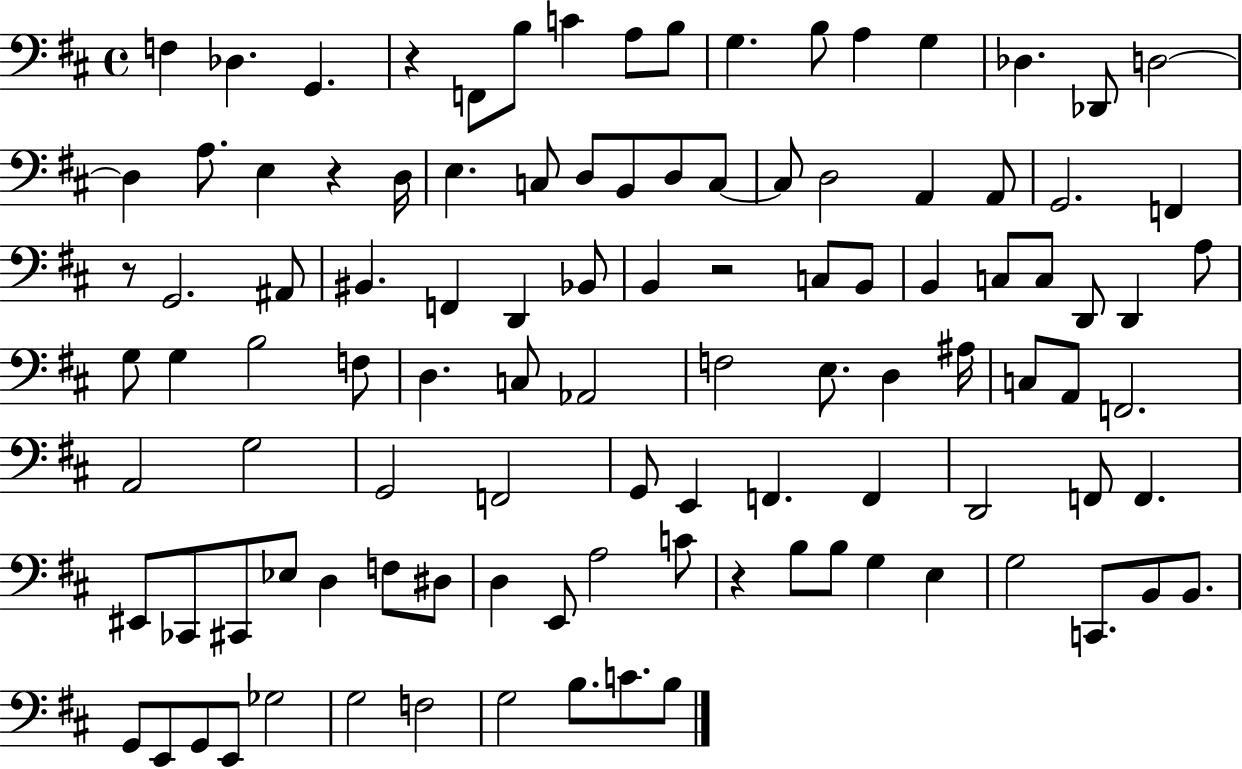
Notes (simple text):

F3/q Db3/q. G2/q. R/q F2/e B3/e C4/q A3/e B3/e G3/q. B3/e A3/q G3/q Db3/q. Db2/e D3/h D3/q A3/e. E3/q R/q D3/s E3/q. C3/e D3/e B2/e D3/e C3/e C3/e D3/h A2/q A2/e G2/h. F2/q R/e G2/h. A#2/e B#2/q. F2/q D2/q Bb2/e B2/q R/h C3/e B2/e B2/q C3/e C3/e D2/e D2/q A3/e G3/e G3/q B3/h F3/e D3/q. C3/e Ab2/h F3/h E3/e. D3/q A#3/s C3/e A2/e F2/h. A2/h G3/h G2/h F2/h G2/e E2/q F2/q. F2/q D2/h F2/e F2/q. E#2/e Cb2/e C#2/e Eb3/e D3/q F3/e D#3/e D3/q E2/e A3/h C4/e R/q B3/e B3/e G3/q E3/q G3/h C2/e. B2/e B2/e. G2/e E2/e G2/e E2/e Gb3/h G3/h F3/h G3/h B3/e. C4/e. B3/e